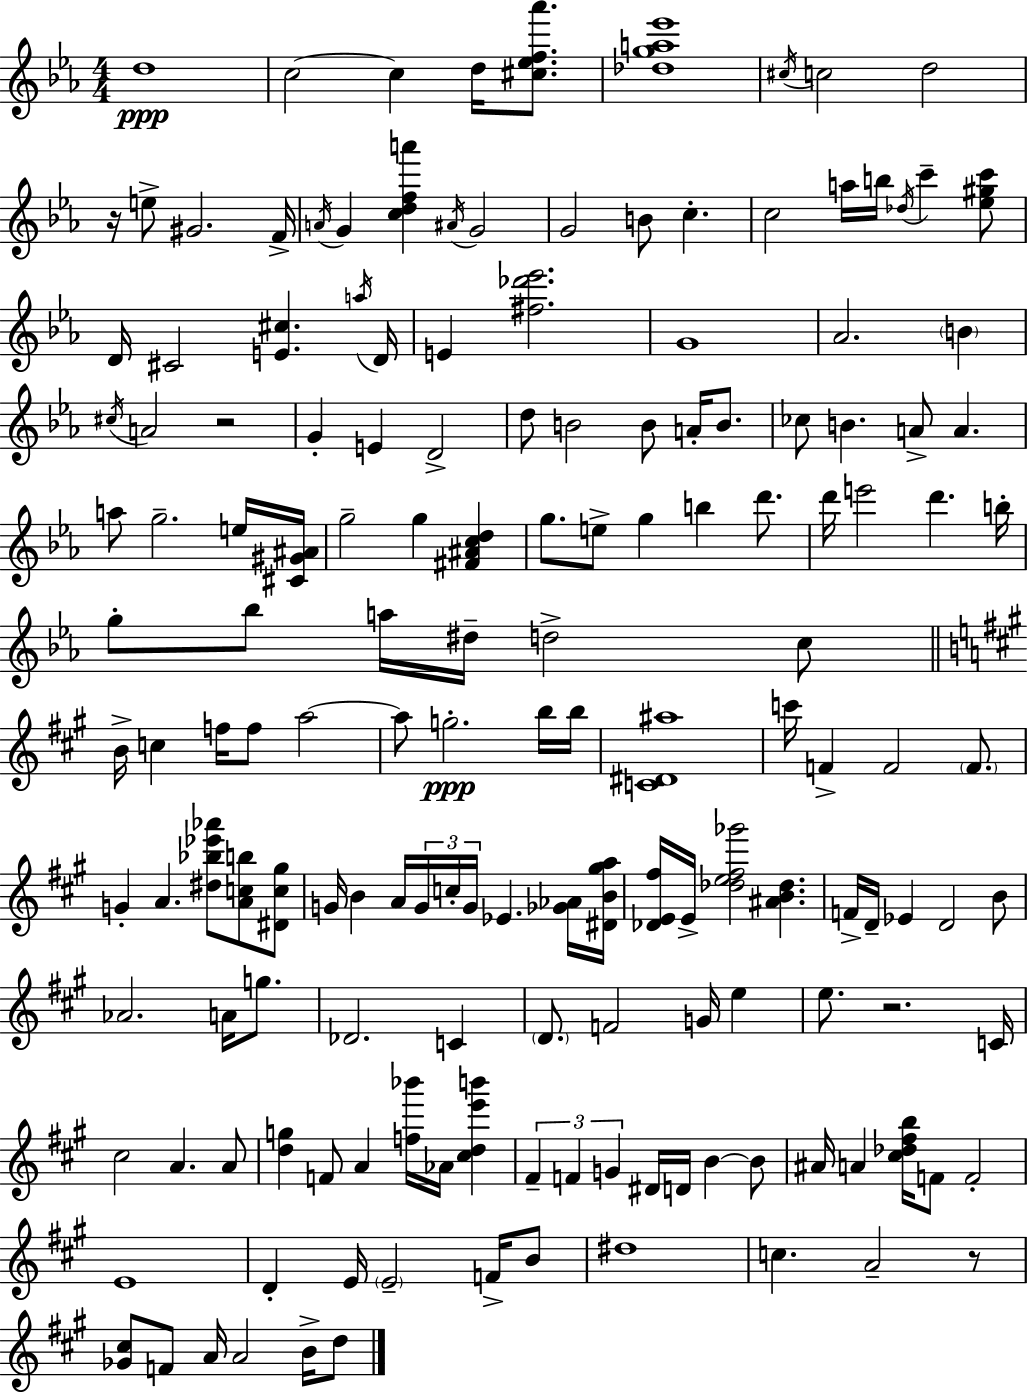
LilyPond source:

{
  \clef treble
  \numericTimeSignature
  \time 4/4
  \key ees \major
  d''1\ppp | c''2~ c''4 d''16 <cis'' ees'' f'' aes'''>8. | <des'' g'' a'' ees'''>1 | \acciaccatura { cis''16 } c''2 d''2 | \break r16 e''8-> gis'2. f'16-> | \acciaccatura { a'16 } g'4 <c'' d'' f'' a'''>4 \acciaccatura { ais'16 } g'2 | g'2 b'8 c''4.-. | c''2 a''16 b''16 \acciaccatura { des''16 } c'''4-- <ees'' gis'' c'''>8 | \break d'16 cis'2 <e' cis''>4. \acciaccatura { a''16 } d'16 | e'4 <fis'' des''' ees'''>2. | g'1 | aes'2. \parenthesize b'4 | \break \acciaccatura { cis''16 } a'2 r2 | g'4-. e'4 d'2-> | d''8 b'2 b'8 a'16-. b'8. | ces''8 b'4. a'8-> a'4. | \break a''8 g''2.-- e''16 <cis' gis' ais'>16 | g''2-- g''4 <fis' ais' c'' d''>4 | g''8. e''8-> g''4 b''4 d'''8. | d'''16 e'''2 d'''4. b''16-. | \break g''8-. bes''8 a''16 dis''16-- d''2-> c''8 | \bar "||" \break \key a \major b'16-> c''4 f''16 f''8 a''2~ | a''8 g''2.-.\ppp b''16 b''16 | <c' dis' ais''>1 | c'''16 f'4-> f'2 \parenthesize f'8. | \break g'4-. a'4. <dis'' bes'' ees''' aes'''>8 <a' c'' b''>8 <dis' c'' gis''>8 | g'16 b'4 a'16 \tuplet 3/2 { g'16 c''16-. g'16 } ees'4. <ges' aes'>16 <dis' b' gis'' a''>16 | <des' e' fis''>16 e'16-> <des'' e'' fis'' ges'''>2 <ais' b' des''>4. | f'16-> d'16-- ees'4 d'2 b'8 | \break aes'2. a'16 g''8. | des'2. c'4 | \parenthesize d'8. f'2 g'16 e''4 | e''8. r2. c'16 | \break cis''2 a'4. a'8 | <d'' g''>4 f'8 a'4 <f'' bes'''>16 aes'16 <cis'' d'' e''' b'''>4 | \tuplet 3/2 { fis'4-- f'4 g'4 } dis'16 d'16 b'4~ b'8 | ais'16 a'4 <cis'' des'' fis'' b''>16 f'8 f'2-. | \break e'1 | d'4-. e'16 \parenthesize e'2-- f'16-> b'8 | dis''1 | c''4. a'2-- r8 | \break <ges' cis''>8 f'8 a'16 a'2 b'16-> d''8 | \bar "|."
}